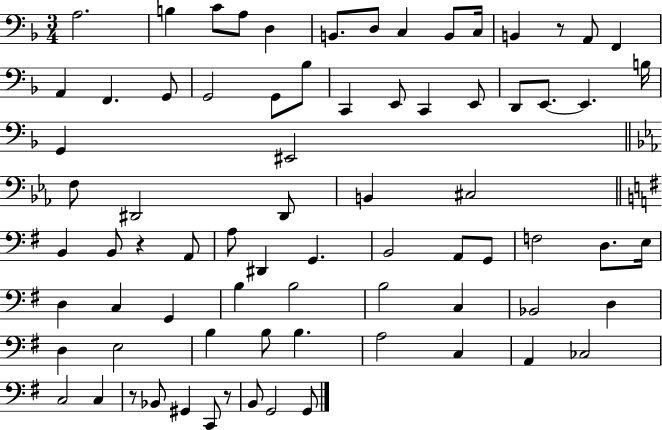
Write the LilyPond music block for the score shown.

{
  \clef bass
  \numericTimeSignature
  \time 3/4
  \key f \major
  a2. | b4 c'8 a8 d4 | b,8. d8 c4 b,8 c16 | b,4 r8 a,8 f,4 | \break a,4 f,4. g,8 | g,2 g,8 bes8 | c,4 e,8 c,4 e,8 | d,8 e,8.~ e,4. b16 | \break g,4 eis,2 | \bar "||" \break \key ees \major f8 dis,2 dis,8 | b,4 cis2 | \bar "||" \break \key e \minor b,4 b,8 r4 a,8 | a8 dis,4 g,4. | b,2 a,8 g,8 | f2 d8. e16 | \break d4 c4 g,4 | b4 b2 | b2 c4 | bes,2 d4 | \break d4 e2 | b4 b8 b4. | a2 c4 | a,4 ces2 | \break c2 c4 | r8 bes,8 gis,4 c,8 r8 | b,8 g,2 g,8 | \bar "|."
}